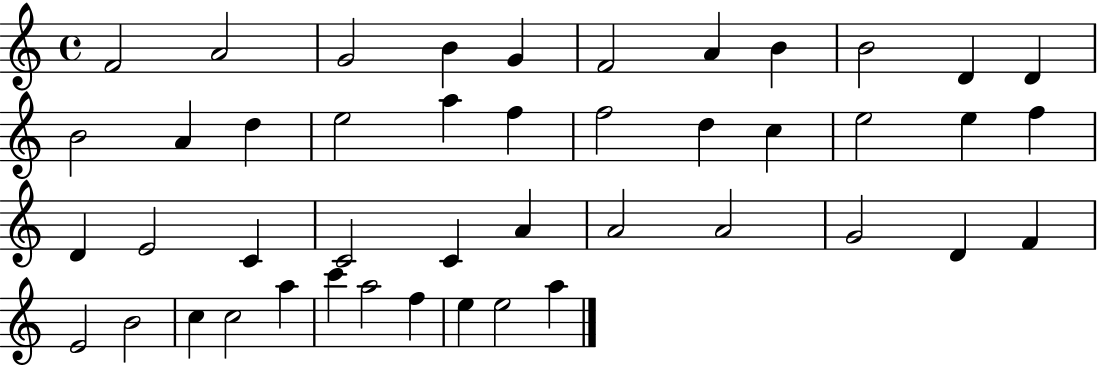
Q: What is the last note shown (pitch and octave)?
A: A5